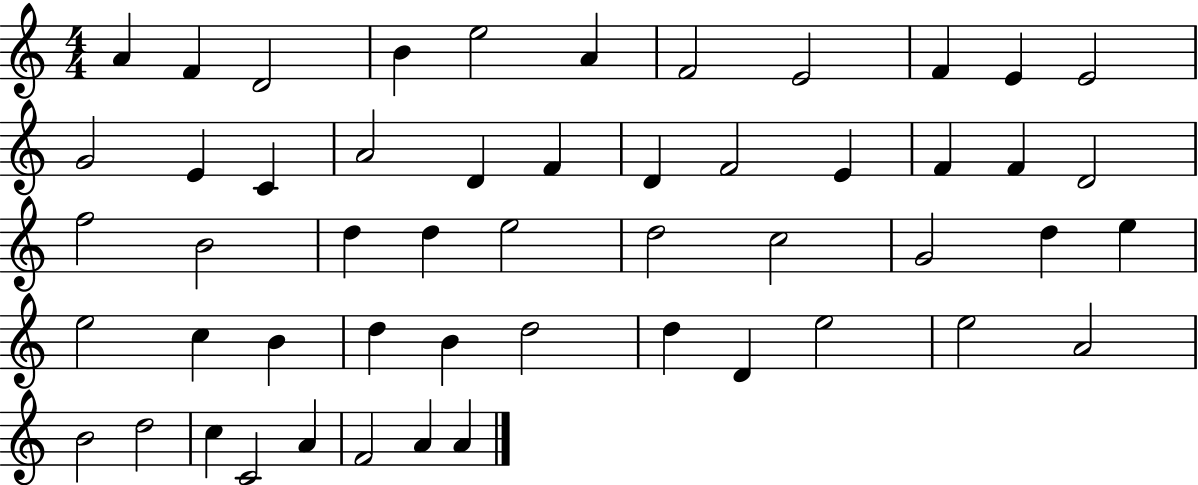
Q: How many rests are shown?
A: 0